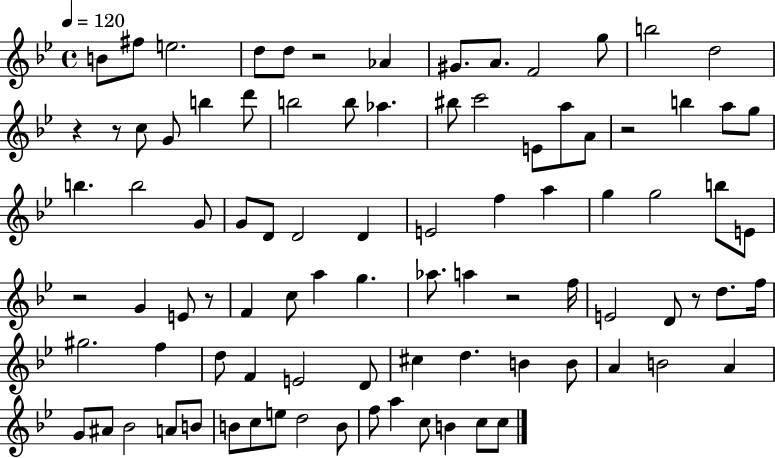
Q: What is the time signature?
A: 4/4